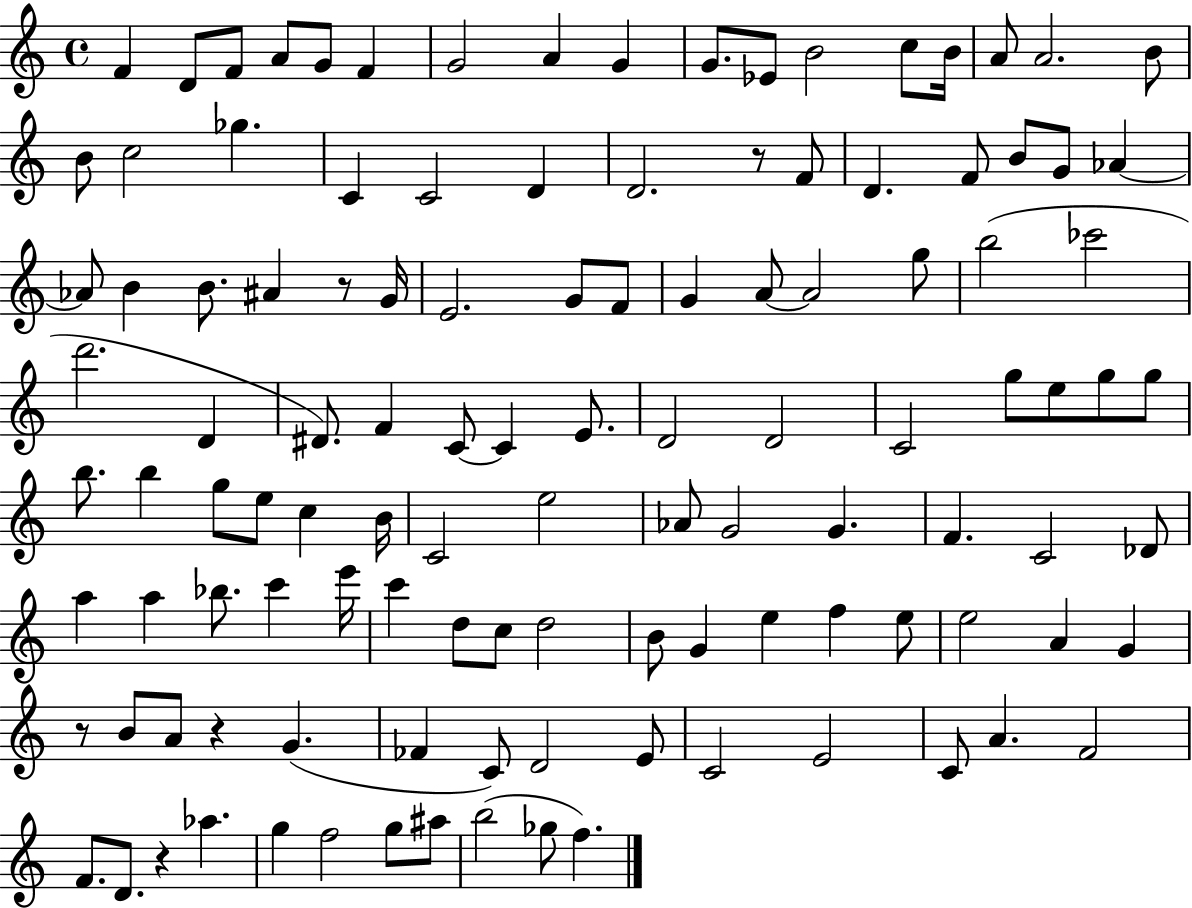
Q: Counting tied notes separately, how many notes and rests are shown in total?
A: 116